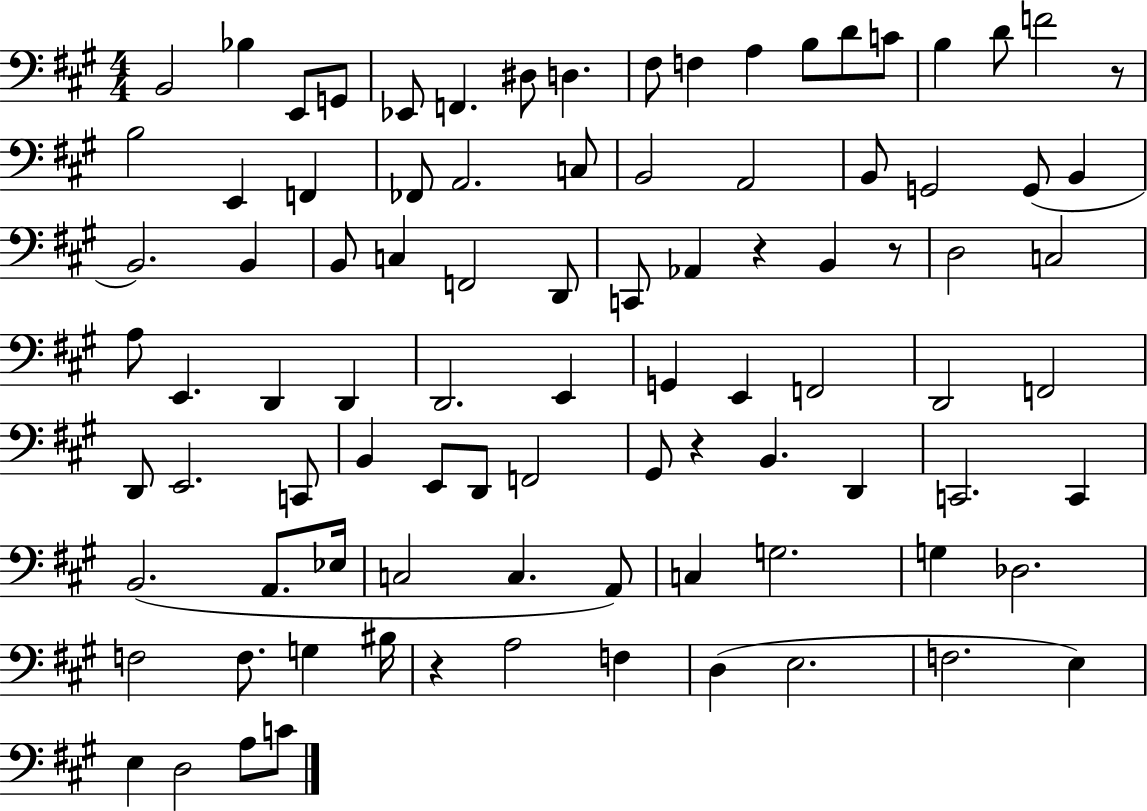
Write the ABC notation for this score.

X:1
T:
M:4/4
L:1/8
K:A clef=bass
B,,4 _B,2 E,, =G,, | _E,, =F,,3 ^D, =D,3 | F, =F,2 A,2 B, D =C | B,2 D =F4 z |
B,4 E,,2 =F,,2 | _F,, A,,6 =C, | B,,4 A,,4 | B,, =G,,4 (=G,, B,,2 |
B,,6) B,,2 | B,, =C,2 =F,,4 D,, | =C,, _A,,2 z2 B,,2 z | D,4 =C,4 |
A, E,,3 D,,2 D,,2 | D,,6 E,,2 | =G,,2 E,,2 =F,,4 | D,,4 =F,,4 |
D,, E,,6 =C,, | B,,2 E,, D,, =F,,4 | G,, z2 B,,3 D,,2 | =C,,6 =C,,2 |
(B,,6 A,,3/2 _E,/2 | =C,4 =C,3 A,,) | =C,2 =G,6 | =G,2 _D,6 |
=F,4 =F,3/2 =G,2 ^B,/2 | z2 A,4 =F,2 | (D,2 E,6 | =F,6 E,2) |
E,2 D,4 A, =C |]